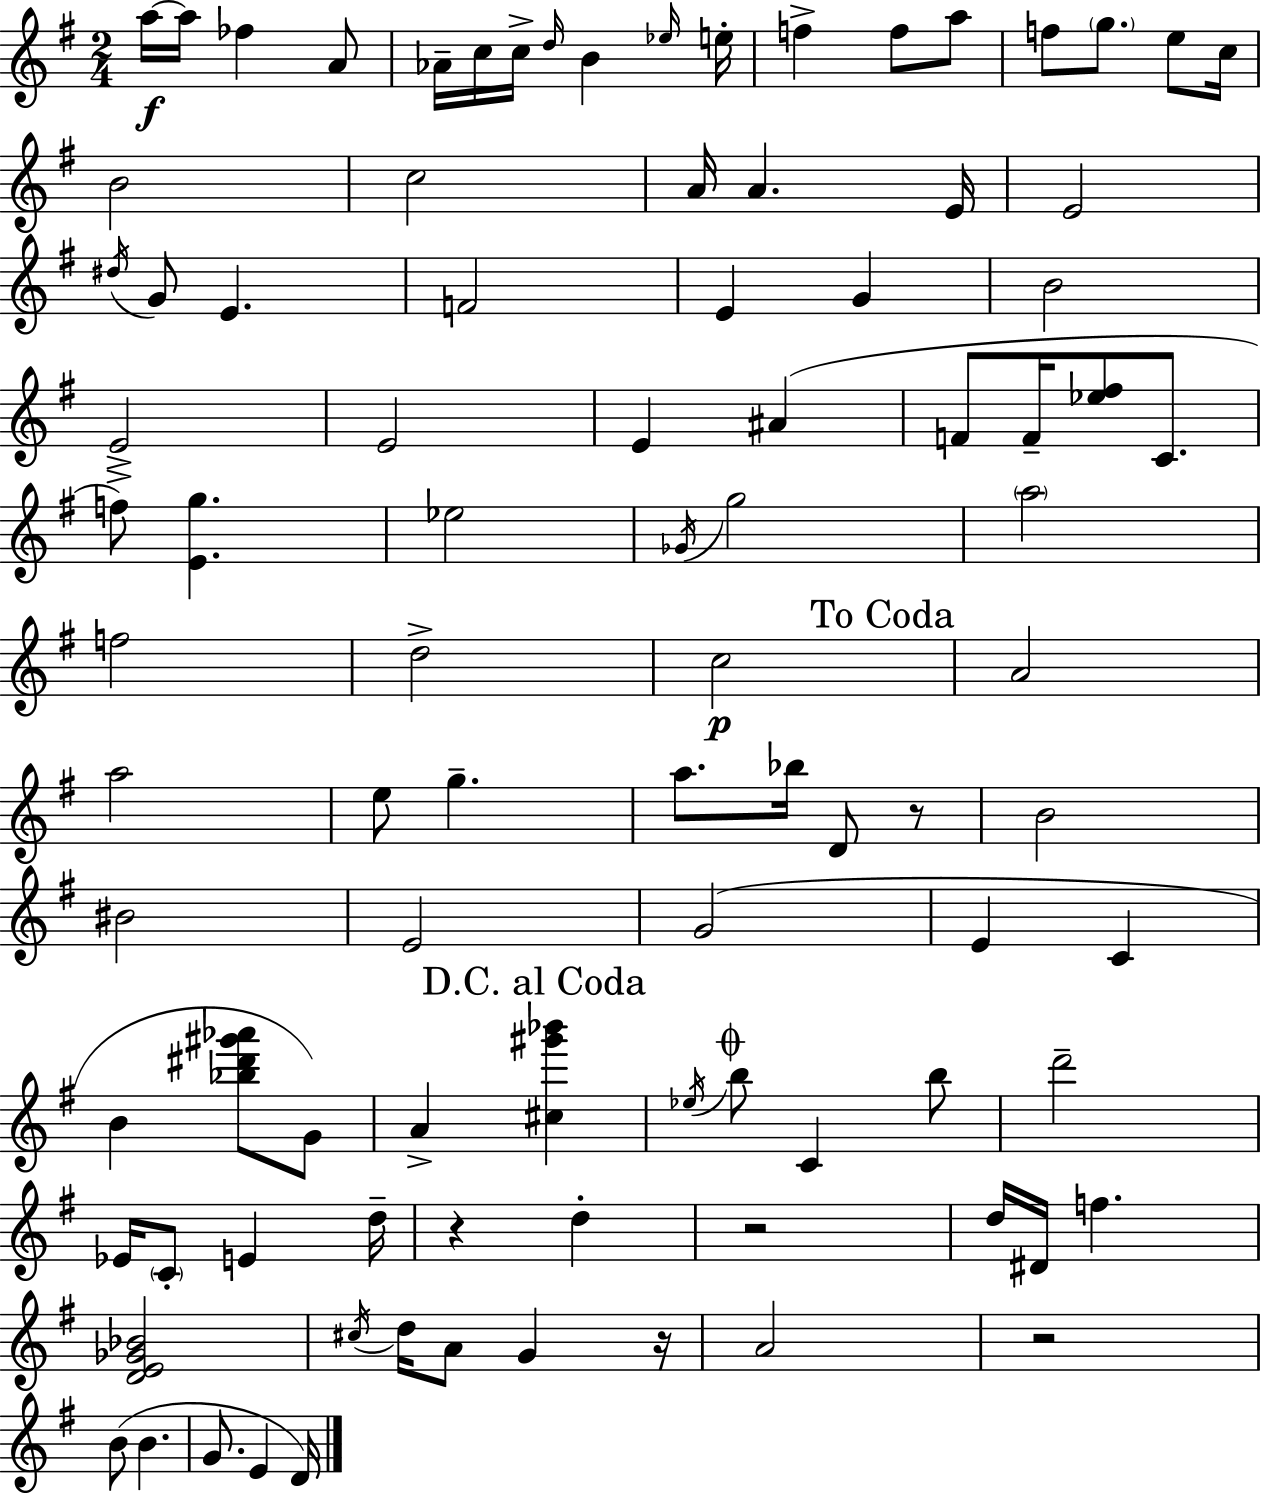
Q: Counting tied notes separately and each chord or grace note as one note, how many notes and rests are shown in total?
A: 95